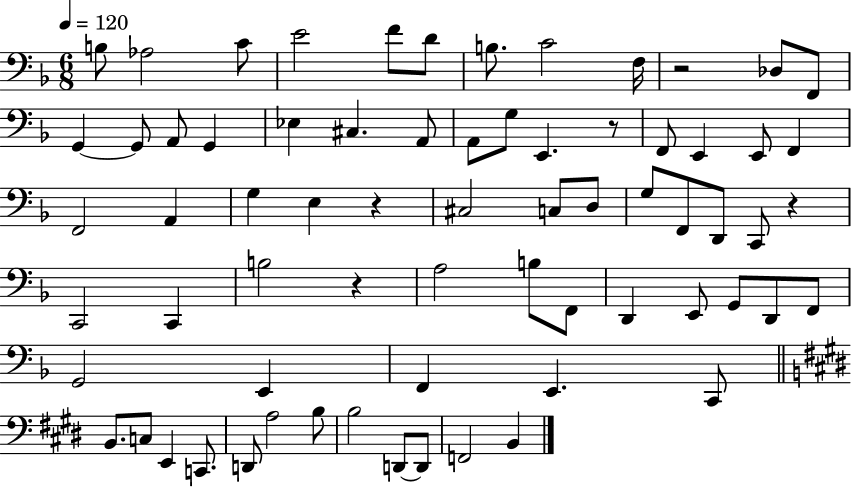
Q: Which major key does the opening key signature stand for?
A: F major